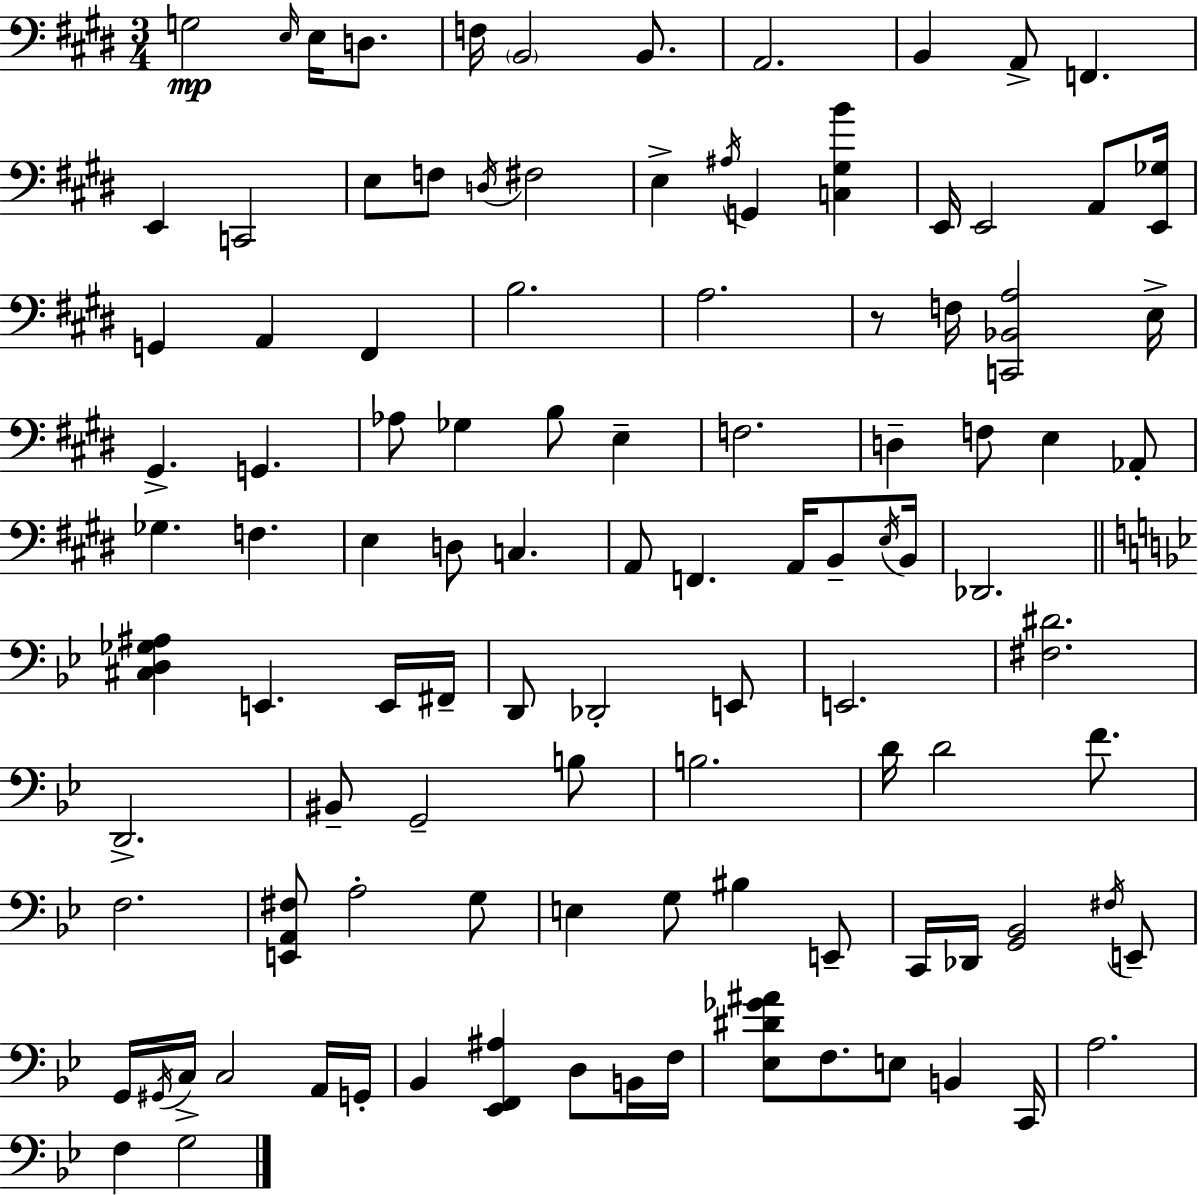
{
  \clef bass
  \numericTimeSignature
  \time 3/4
  \key e \major
  g2\mp \grace { e16 } e16 d8. | f16 \parenthesize b,2 b,8. | a,2. | b,4 a,8-> f,4. | \break e,4 c,2 | e8 f8 \acciaccatura { d16 } fis2 | e4-> \acciaccatura { ais16 } g,4 <c gis b'>4 | e,16 e,2 a,8 <e, ges>16 | \break g,4 a,4 fis,4 | b2. | a2. | r8 f16 <c, bes, a>2 e16-> | \break gis,4.-> g,4. | aes8 ges4 b8 e4-- | f2. | d4-- f8 e4 aes,8-. | \break ges4. f4. | e4 d8 c4. | a,8 f,4. a,16 b,8-- \acciaccatura { e16 } b,16 | des,2. | \break \bar "||" \break \key bes \major <cis d ges ais>4 e,4. e,16 fis,16-- | d,8 des,2-. e,8 | e,2. | <fis dis'>2. | \break d,2.-> | bis,8-- g,2-- b8 | b2. | d'16 d'2 f'8. | \break f2. | <e, a, fis>8 a2-. g8 | e4 g8 bis4 e,8-- | c,16 des,16 <g, bes,>2 \acciaccatura { fis16 } e,8-- | \break g,16 \acciaccatura { gis,16 } c16-> c2 a,16 g,16-. | bes,4 <ees, f, ais>4 d8 b,16 f16 | <ees dis' ges' ais'>8 f8. e8 b,4 c,16 | a2. | \break f4 g2 | \bar "|."
}